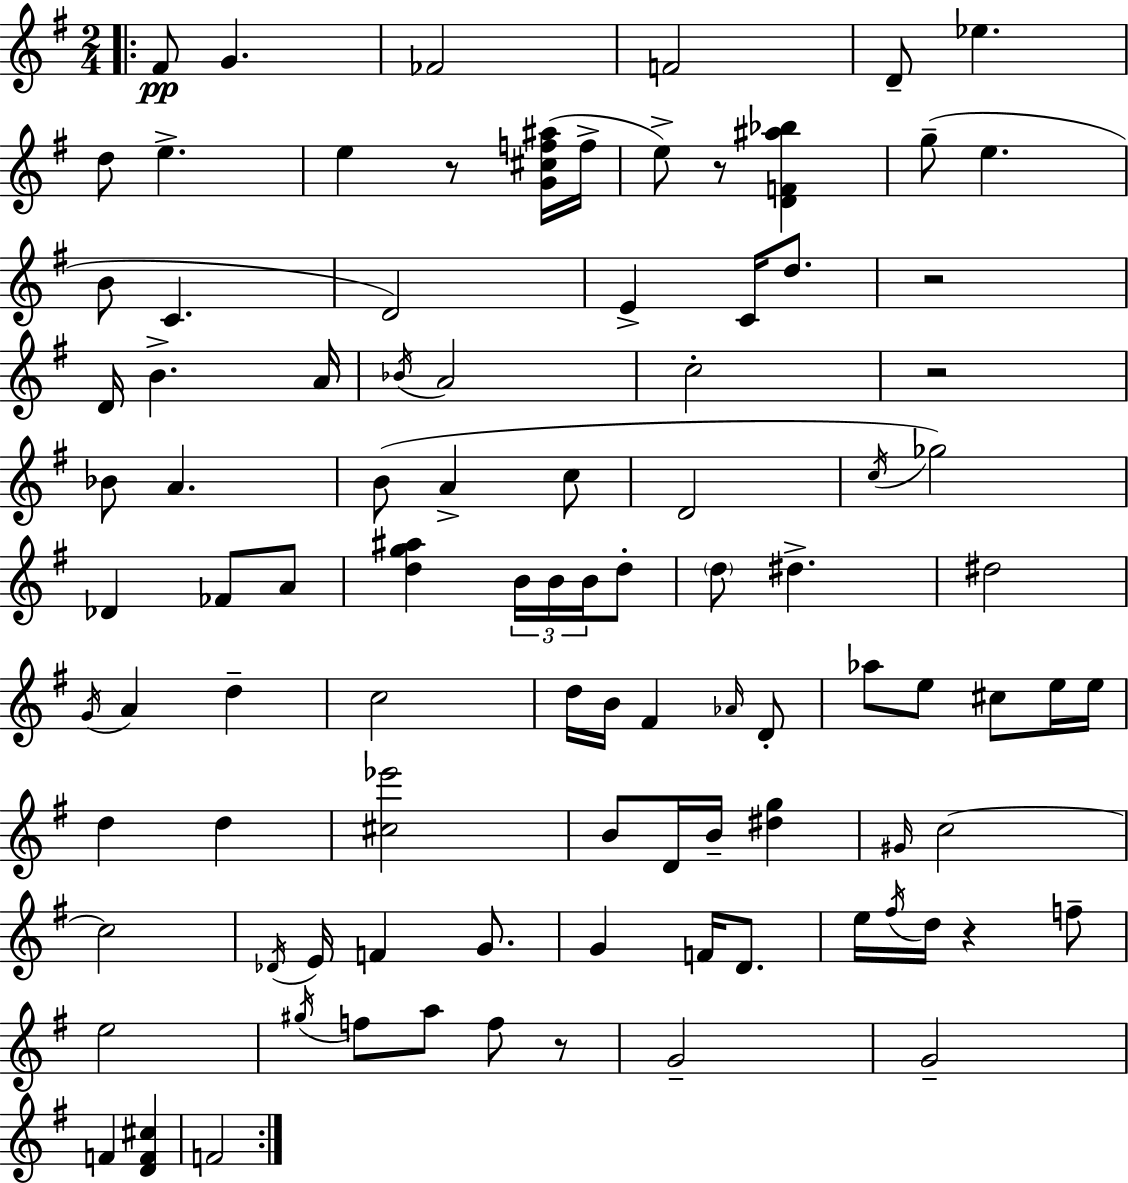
{
  \clef treble
  \numericTimeSignature
  \time 2/4
  \key g \major
  \repeat volta 2 { \bar ".|:" fis'8\pp g'4. | fes'2 | f'2 | d'8-- ees''4. | \break d''8 e''4.-> | e''4 r8 <g' cis'' f'' ais''>16( f''16-> | e''8->) r8 <d' f' ais'' bes''>4 | g''8--( e''4. | \break b'8 c'4. | d'2) | e'4-> c'16 d''8. | r2 | \break d'16 b'4.-> a'16 | \acciaccatura { bes'16 } a'2 | c''2-. | r2 | \break bes'8 a'4. | b'8( a'4-> c''8 | d'2 | \acciaccatura { c''16 } ges''2) | \break des'4 fes'8 a'8 | <d'' g'' ais''>4 \tuplet 3/2 { b'16 b'16 b'16 } d''8-. | \parenthesize d''8 dis''4.-> | dis''2 | \break \acciaccatura { g'16 } a'4 d''4-- | c''2 | d''16 b'16 fis'4 \grace { aes'16 } d'8-. | aes''8 e''8 cis''8 e''16 e''16 | \break d''4 d''4 | <cis'' ees'''>2 | b'8 d'16 b'16-- <dis'' g''>4 | \grace { gis'16 } c''2~ | \break c''2 | \acciaccatura { des'16 } e'16 f'4 g'8. | g'4 f'16 d'8. | e''16 \acciaccatura { fis''16 } d''16 r4 f''8-- | \break e''2 | \acciaccatura { gis''16 } f''8 a''8 f''8 r8 | g'2-- | g'2-- | \break f'4 <d' f' cis''>4 | f'2 | }
}